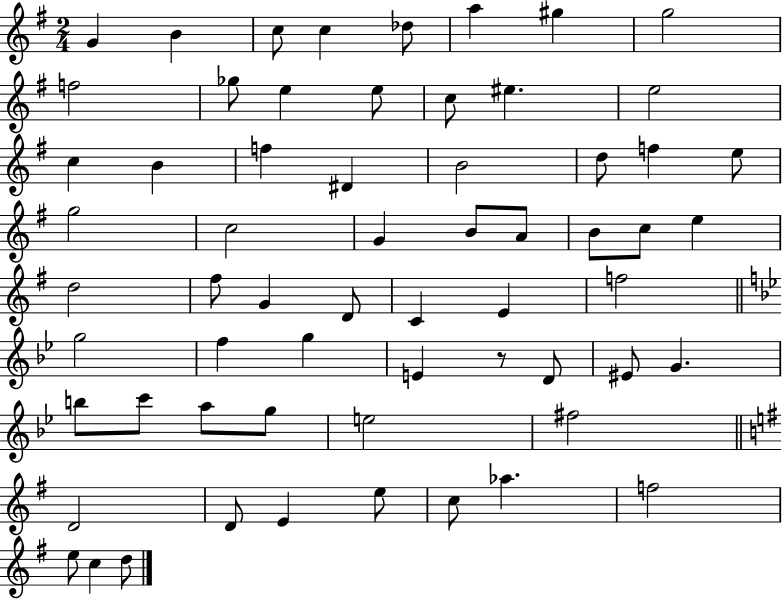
{
  \clef treble
  \numericTimeSignature
  \time 2/4
  \key g \major
  g'4 b'4 | c''8 c''4 des''8 | a''4 gis''4 | g''2 | \break f''2 | ges''8 e''4 e''8 | c''8 eis''4. | e''2 | \break c''4 b'4 | f''4 dis'4 | b'2 | d''8 f''4 e''8 | \break g''2 | c''2 | g'4 b'8 a'8 | b'8 c''8 e''4 | \break d''2 | fis''8 g'4 d'8 | c'4 e'4 | f''2 | \break \bar "||" \break \key bes \major g''2 | f''4 g''4 | e'4 r8 d'8 | eis'8 g'4. | \break b''8 c'''8 a''8 g''8 | e''2 | fis''2 | \bar "||" \break \key g \major d'2 | d'8 e'4 e''8 | c''8 aes''4. | f''2 | \break e''8 c''4 d''8 | \bar "|."
}